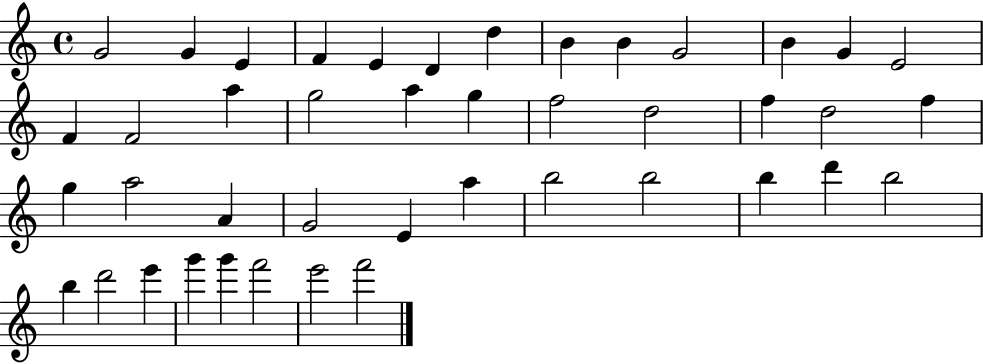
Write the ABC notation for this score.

X:1
T:
M:C
L:1/8
K:C
G4 G2 E2 | F2 E2 D2 d2 | B2 B2 G4 | B2 G2 E4 |
F2 F4 a2 | g4 a2 g2 | f4 d4 | f2 d4 f2 |
g2 a4 A2 | G4 E2 a2 | b4 b4 | b2 d'2 b4 |
b2 d'4 e'2 | g'2 g'2 f'4 | e'4 f'4 |]